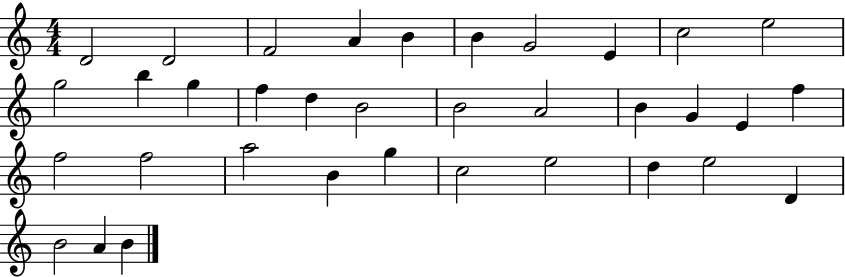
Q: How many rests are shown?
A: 0